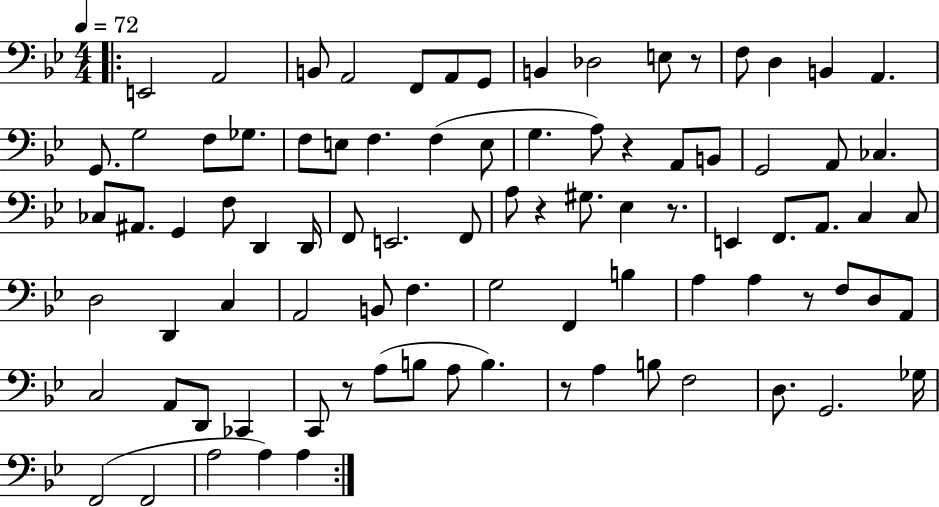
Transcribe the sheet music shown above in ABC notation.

X:1
T:
M:4/4
L:1/8
Q:1/4=72
K:Bb clef=bass
|: =E,,4 A,,4 | =B,, A,,4 F,, A,, G,, | =B,,2 _D,4 =E, z | F, D,2 =B,,2 A,,3 |
G,,3/2 G,4 F, _G,3/2 | F, =E, F,3 (F,2 =E, | G,3 A,) z2 A,, =B,, | G,,4 A,, _C,3 |
_C, ^A,,3/2 G,,2 F, D,,2 D,,/2 | F,, =E,,6 F,, | A, z2 ^G,3/2 E,2 z3/2 | =E,,2 F,,3/2 A,,3/2 C,2 C, |
D,4 D,,2 C,2 | A,,4 =B,, F,3 | G,4 F,,2 =B,2 | A,2 A,2 z F, D, A,, |
C,4 A,, D,, _C,,2 | C,, z (A, =B, A, =B,3) | z A,2 =B, F,4 | D,3/2 G,,6 _G,/2 |
(F,,4 F,,4 | A,4 A,2) A,2 :|